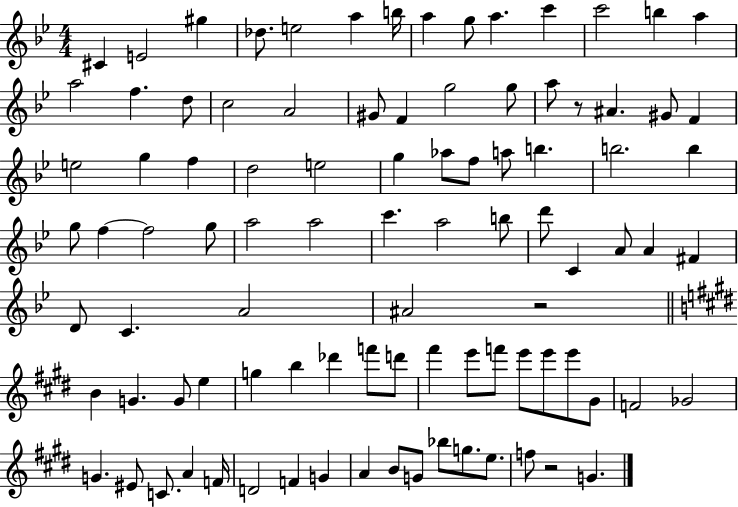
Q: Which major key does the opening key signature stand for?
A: Bb major